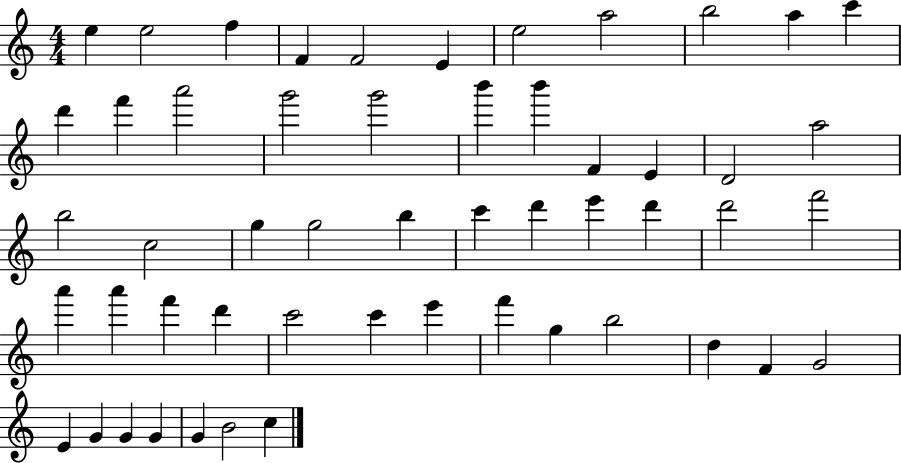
{
  \clef treble
  \numericTimeSignature
  \time 4/4
  \key c \major
  e''4 e''2 f''4 | f'4 f'2 e'4 | e''2 a''2 | b''2 a''4 c'''4 | \break d'''4 f'''4 a'''2 | g'''2 g'''2 | b'''4 b'''4 f'4 e'4 | d'2 a''2 | \break b''2 c''2 | g''4 g''2 b''4 | c'''4 d'''4 e'''4 d'''4 | d'''2 f'''2 | \break a'''4 a'''4 f'''4 d'''4 | c'''2 c'''4 e'''4 | f'''4 g''4 b''2 | d''4 f'4 g'2 | \break e'4 g'4 g'4 g'4 | g'4 b'2 c''4 | \bar "|."
}